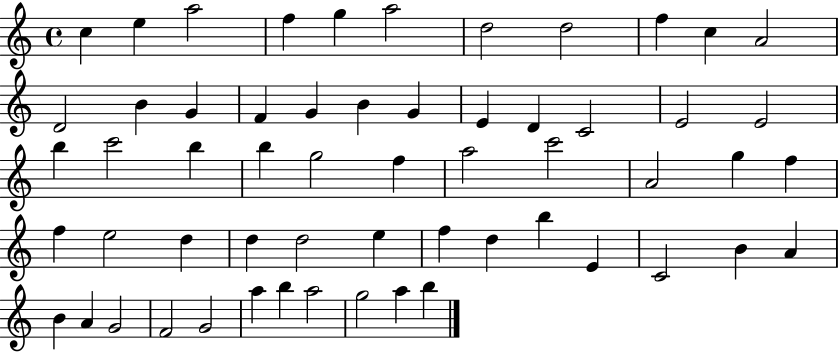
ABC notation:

X:1
T:
M:C
L:1/8
K:C
c2 e2 a4 | f2 g2 a4 | d4 d4 | f2 c2 A4 |
D4 B2 G2 | F2 G2 B2 G2 | E2 D2 C4 | E4 E4 |
b2 c'4 b2 | b2 g4 f2 | a4 c'4 | A4 g2 f2 |
f2 e4 d2 | d2 d4 e2 | f2 d2 b2 E2 | C4 B2 A2 |
B2 A2 G4 | F4 G4 | a2 b2 a4 | g4 a2 b2 |]